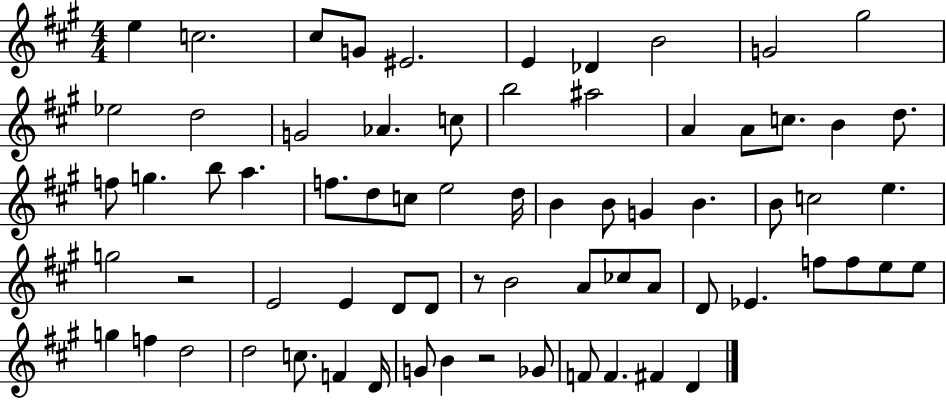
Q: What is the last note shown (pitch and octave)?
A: D4